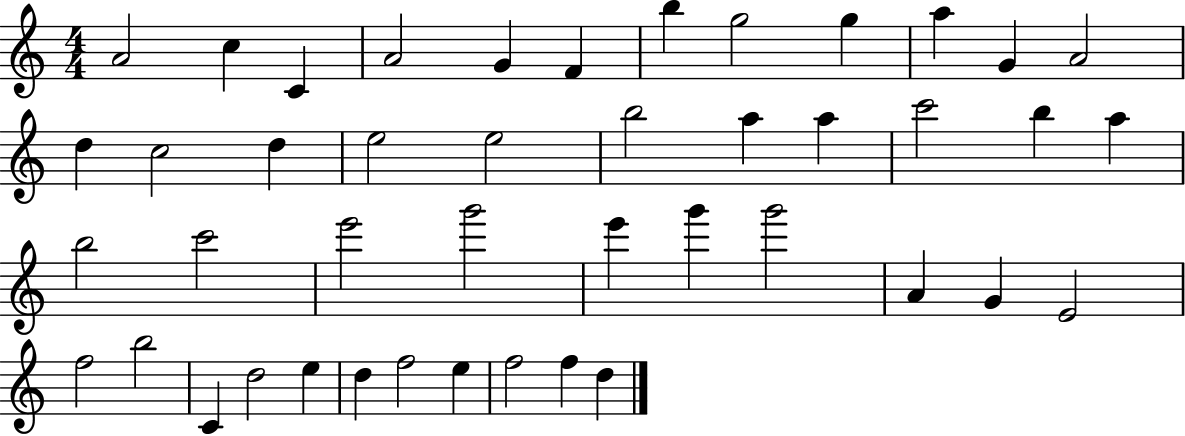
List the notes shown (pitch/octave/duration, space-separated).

A4/h C5/q C4/q A4/h G4/q F4/q B5/q G5/h G5/q A5/q G4/q A4/h D5/q C5/h D5/q E5/h E5/h B5/h A5/q A5/q C6/h B5/q A5/q B5/h C6/h E6/h G6/h E6/q G6/q G6/h A4/q G4/q E4/h F5/h B5/h C4/q D5/h E5/q D5/q F5/h E5/q F5/h F5/q D5/q